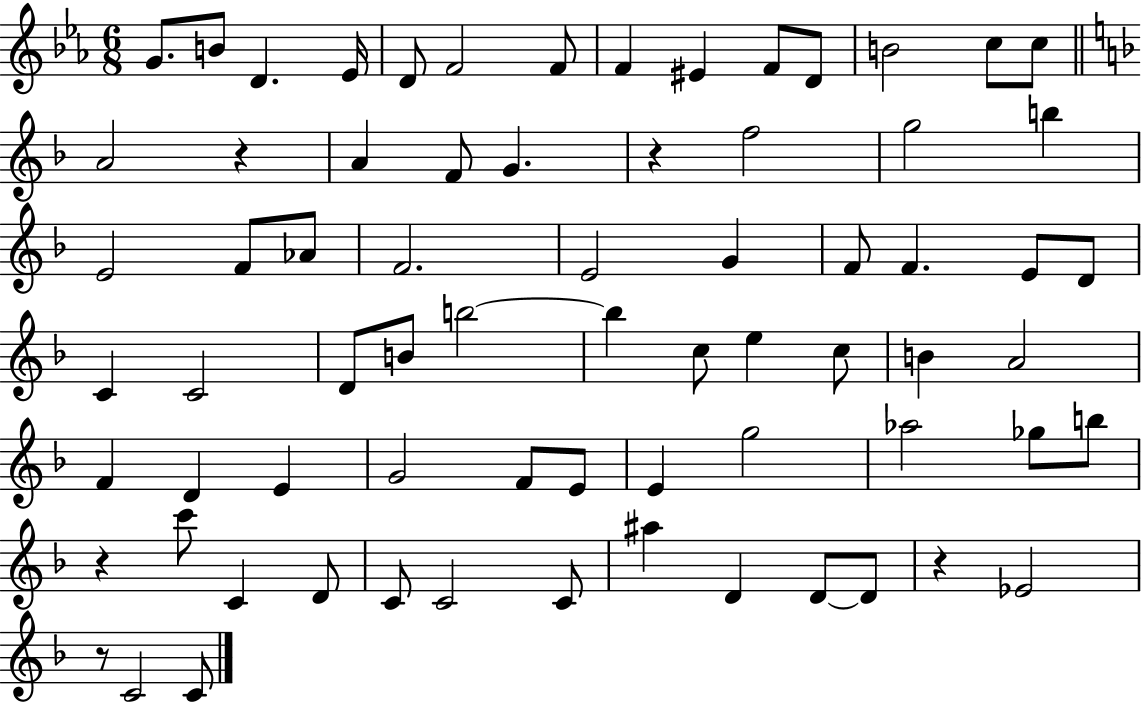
X:1
T:
M:6/8
L:1/8
K:Eb
G3/2 =B D3 E/2 | D F4 F | F2 ^E2 F D | =B4 c c ||
K:Dm
A4 z2 | A2 F G3 | z2 f4 | g4 =b2 |
E4 F _A | F6 | E4 G2 | F F3 E D |
C2 C4 | D =B =b4- | =b2 c e2 c | =B2 A4 |
F2 D2 E2 | G4 F E | E2 g4 | _a4 _g =b |
z2 c' C2 D | C C4 C | ^a2 D2 D- D | z2 _E4 |
z C4 C |]